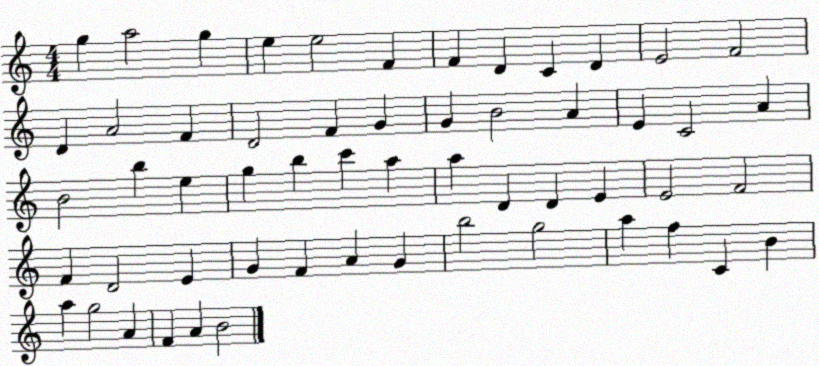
X:1
T:
M:4/4
L:1/8
K:C
g2 a4 g2 | e2 e4 F2 | F2 D2 C2 D2 | E4 F4 |
D2 A4 F2 | D4 F2 G2 | G2 B4 A2 | E2 C4 A2 |
B4 b2 e2 | g2 b2 c'2 a2 | a2 D2 D2 E2 | E4 F4 |
F2 D4 E2 | G2 F2 A2 G2 | b4 g4 | a2 f2 C2 B2 |
a2 g4 A2 | F2 A2 B4 |]